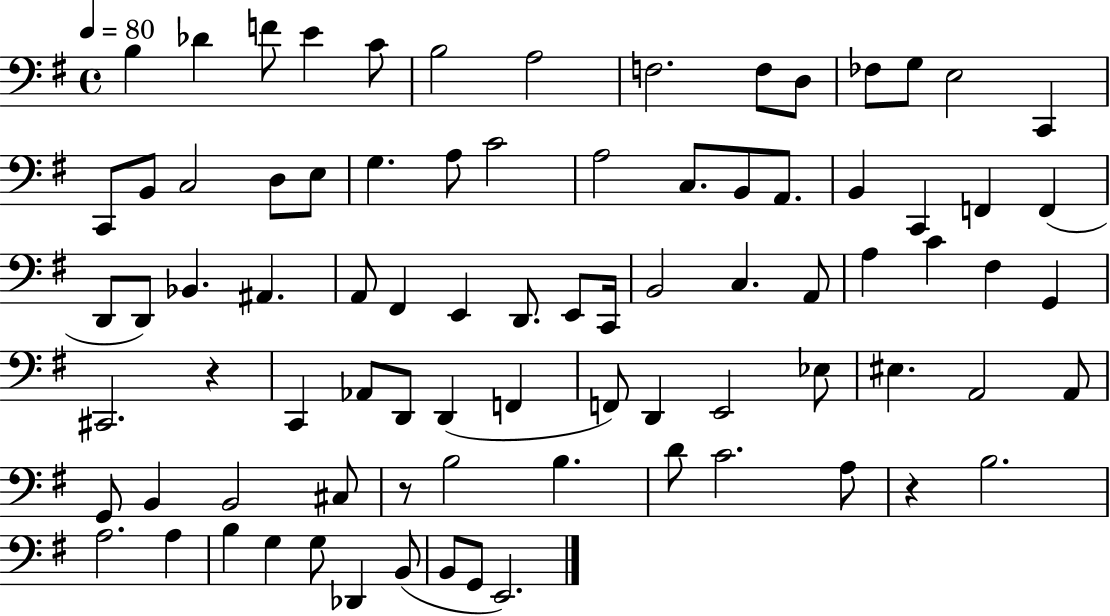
X:1
T:
M:C
L:1/8
Q:1/4=80
K:G clef=bass
B,2 _D2 =F E2 C | B,4 A,4 | =F,6 =F, D, | _F, G, E,4 C,,2 |
C,, B,, C,4 D, E, | G,3 A, C4 | A,4 C,3/2 B,, A,,3/2 | B,,2 C,,2 =F,,2 (=F,,2 |
D,, D,,) _B,,3 ^A,,3 | A,, F,,2 E,,2 D,,3/2 E,, C,,/2 | B,,4 C,3 A,, | A,2 C2 F,2 G,,2 |
^C,,6 z2 | C,,2 _A,, D,, (D,,2 =F,,2 | =F,,) D,,2 E,,4 _E, | ^E,3 A,,4 A,, |
G,, B,,2 B,,4 ^C, | z B,4 B,3 | D C6 A, | z2 B,6 |
A,6 A,2 | B,2 G,2 G, _D,,2 (B,, | B,, G,, E,,6) |]